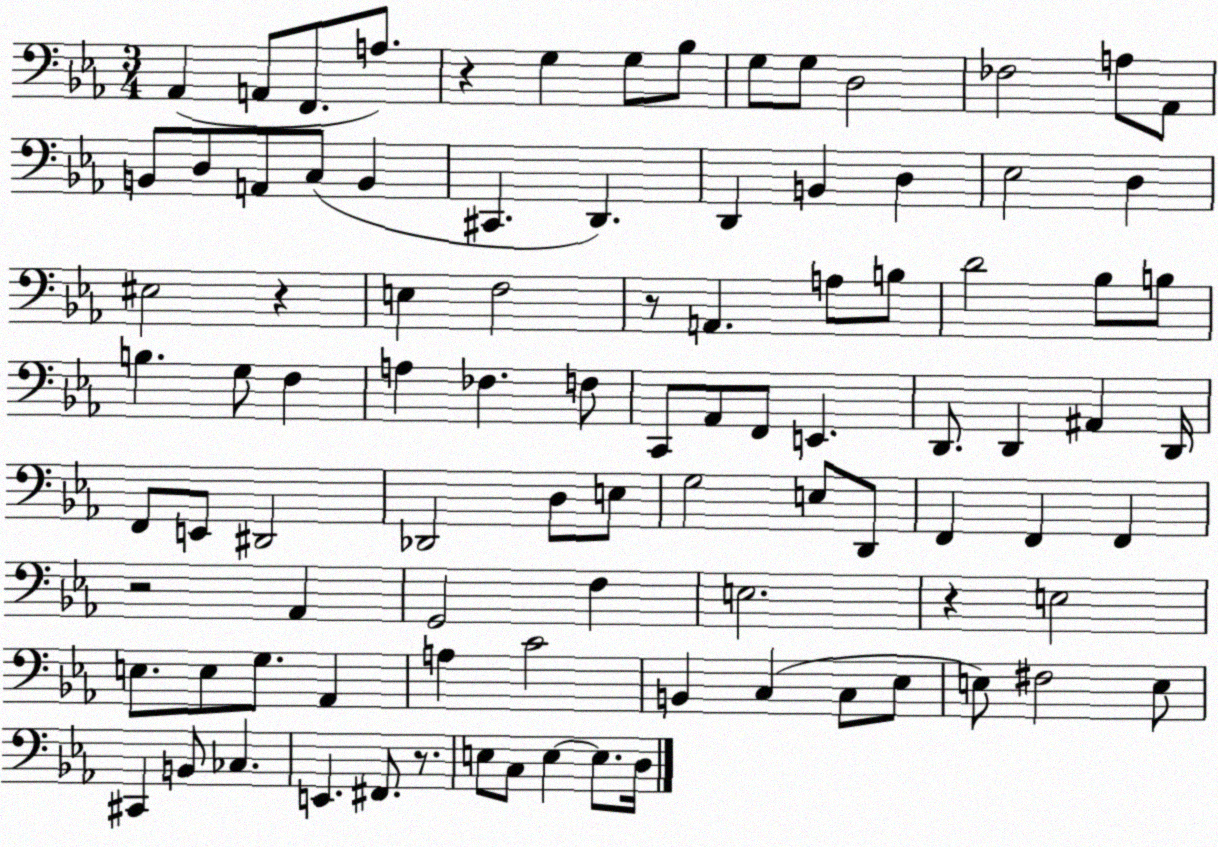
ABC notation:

X:1
T:
M:3/4
L:1/8
K:Eb clef=bass
(A,,2 =A,, F,,3/2 =A,3/2) | z2 G,2 G, B, | G, G, D,4 | _F,4 =A, _A,, |
=B,, D, =A,, (C, =B,,2 | ^C,,3 D,,3) | D,,2 =B,,2 D,2 | E,4 D,2 |
^E,4 z2 | =E,2 F,4 | z =A,,3 =A, =B, | D4 B, =B, |
=B,3 G, F,2 | =A,2 _F,3 =F, | C,, A,, F,, =E,,3 | D,,3/2 D,,2 ^A,,2 D,,/2 |
F,, =E,, ^D,,4 | _D,,4 =D, =E, | G,4 =E, D,, | F,,2 F,,2 F,,2 |
z4 A,,2 | G,,4 F,2 | =E,6 | z2 =E,4 |
=E,3/2 =E, G,3/2 A,,2 | =A,2 C4 | =B,,2 (C,2 C, E, | =E,) ^F,4 =E, |
^C,,2 =B,, _C,3 | =E,,3 ^F,,3/2 z3/2 | =E, C, =E,2- =E,3/2 D,/2 |]